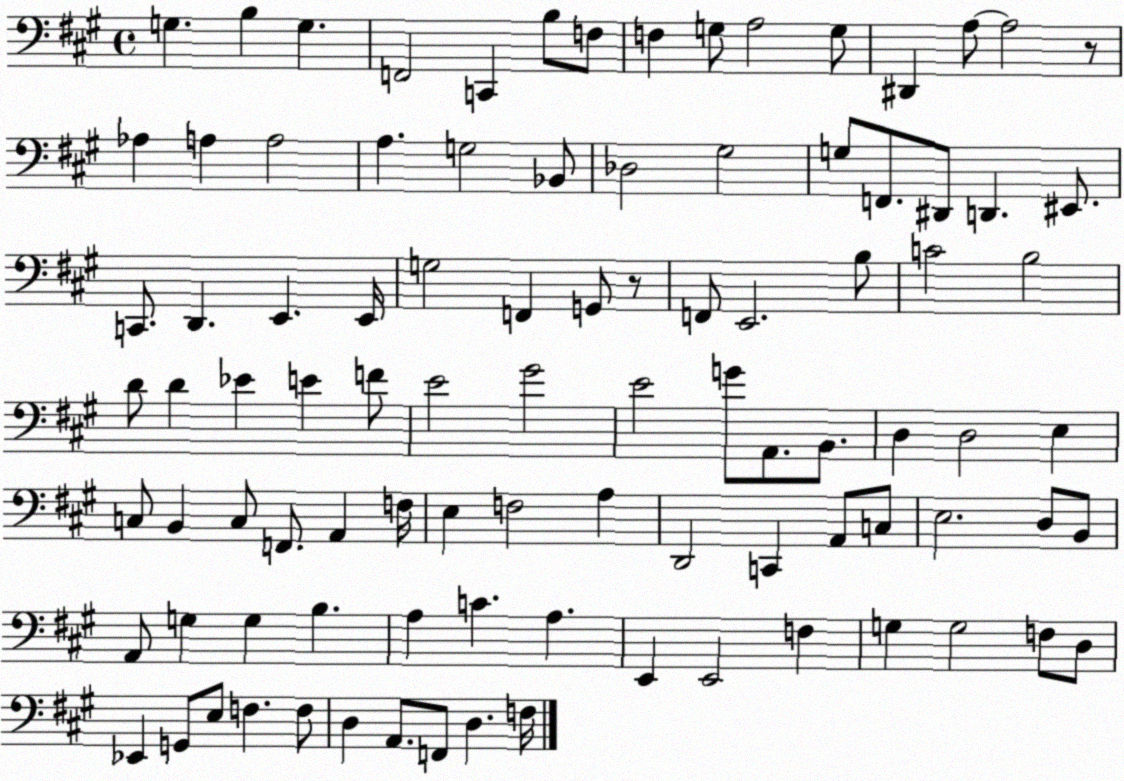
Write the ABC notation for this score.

X:1
T:
M:C
L:1/8
K:A clef=bass
=G,3 B,2 =G,3 | =F,,4 =C,,2 B, =F, | =F,2 =G, A,4 =G, | ^D,,2 A,- A,4 z |
_A,2 =A,2 =A,4 | A,3 =G,4 _B,, | _D,4 G,4 | =G, =F,,3/2 ^D,, =D,,3 ^E,,3/2 |
=C,,3/2 D,,3 E,,3 E,,/2 | =G,4 =F,,2 =G,, z | =F,, E,,6 B, | =C4 B,4 |
D D2 _E2 =E2 =F | E4 G4 | E4 =G A,,3/2 B,,3/2 | D,2 D,4 E,2 |
=C, B,,2 =C, =F,,3/2 A,,2 =F,/2 | E,2 =F,4 A,2 | D,,4 =C,,2 A,, =C, | E,6 D, B,, |
A,, =G,2 =G,2 B,3 | A,2 =C3 A,3 | E,,2 E,,4 =F,2 | =G,2 =G,4 =F, D, |
_E,,2 =G,, =E, =F,3 =F, | D,2 A,,3/2 =F,, D,3 =F,/2 |]